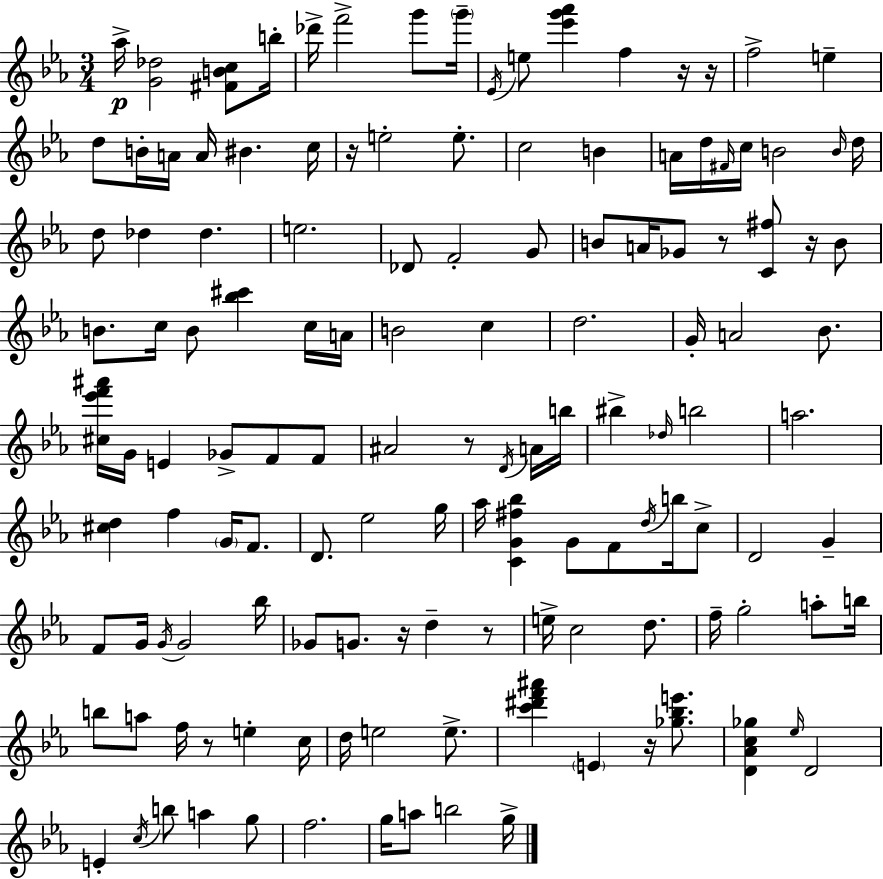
Ab5/s [G4,Db5]/h [F#4,B4,C5]/e B5/s Db6/s F6/h G6/e G6/s {Eb4/s} E5/e [Eb6,G6,Ab6]/q F5/q R/s R/s F5/h E5/q D5/e B4/s A4/s A4/s B#4/q. C5/s R/s E5/h E5/e. C5/h B4/q A4/s D5/s {F#4/s} C5/s B4/h {B4/s} D5/s D5/e Db5/q Db5/q. E5/h. Db4/e F4/h G4/e B4/e A4/s Gb4/e R/e [C4,F#5]/e R/s B4/e B4/e. C5/s B4/e [Bb5,C#6]/q C5/s A4/s B4/h C5/q D5/h. G4/s A4/h Bb4/e. [C#5,Eb6,F6,A#6]/s G4/s E4/q Gb4/e F4/e F4/e A#4/h R/e {D4/s} A4/s B5/s B#5/q {Db5/s} B5/h A5/h. [C#5,D5]/q F5/q G4/s F4/e. D4/e. Eb5/h G5/s Ab5/s [C4,G4,F#5,Bb5]/q G4/e F4/e {D5/s} B5/s C5/e D4/h G4/q F4/e G4/s {G4/s} G4/h Bb5/s Gb4/e G4/e. R/s D5/q R/e E5/s C5/h D5/e. F5/s G5/h A5/e B5/s B5/e A5/e F5/s R/e E5/q C5/s D5/s E5/h E5/e. [C6,D#6,F6,A#6]/q E4/q R/s [Gb5,Bb5,E6]/e. [D4,Ab4,C5,Gb5]/q {Eb5/s} D4/h E4/q {C5/s} B5/e A5/q G5/e F5/h. G5/s A5/e B5/h G5/s